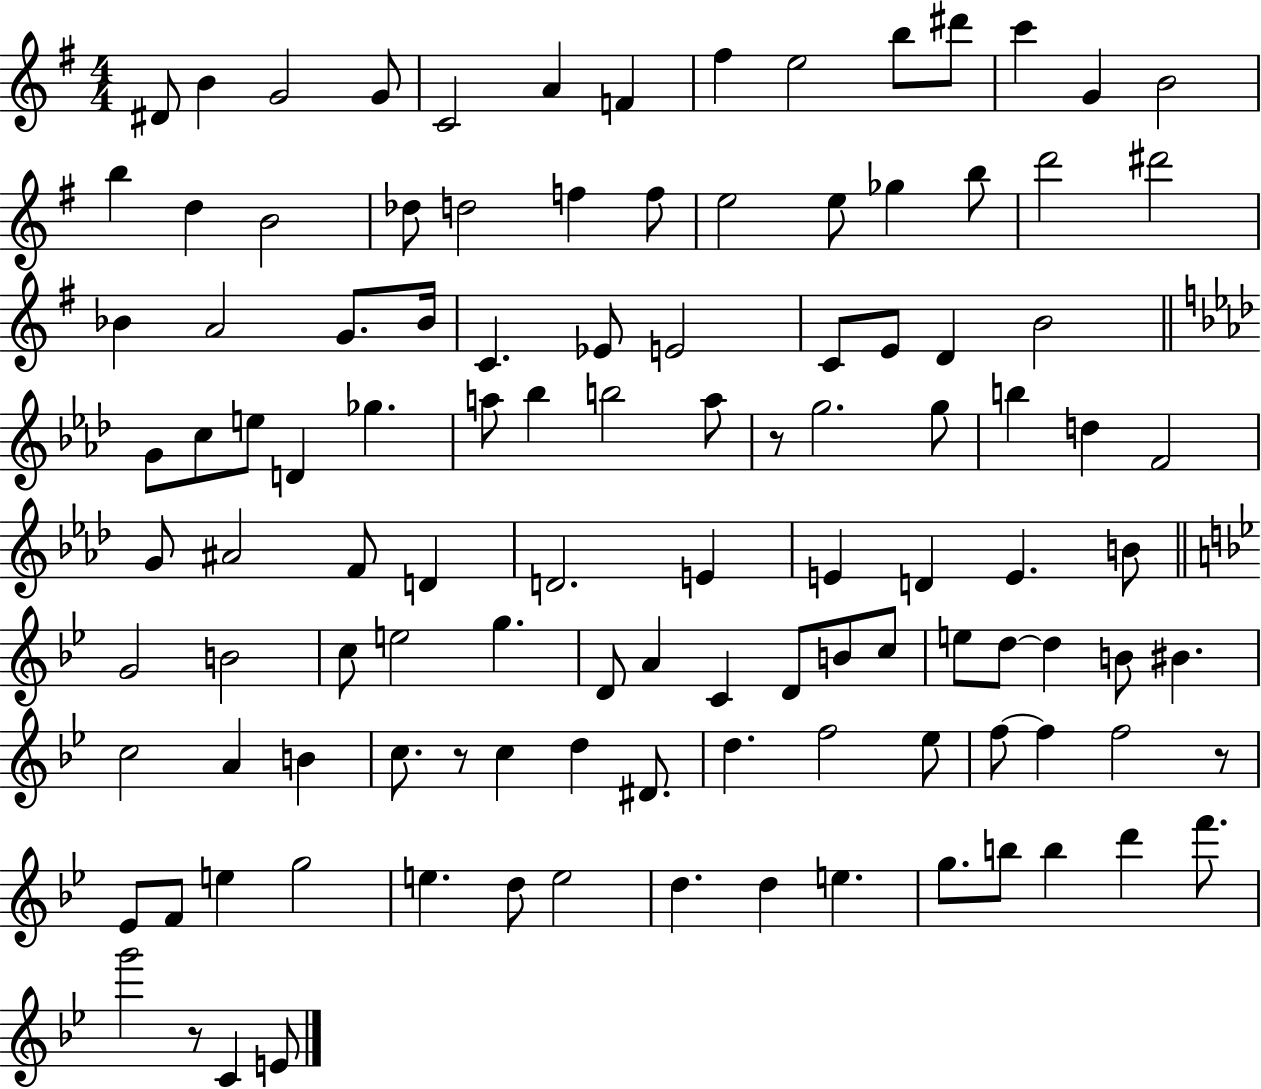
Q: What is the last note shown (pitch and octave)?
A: E4